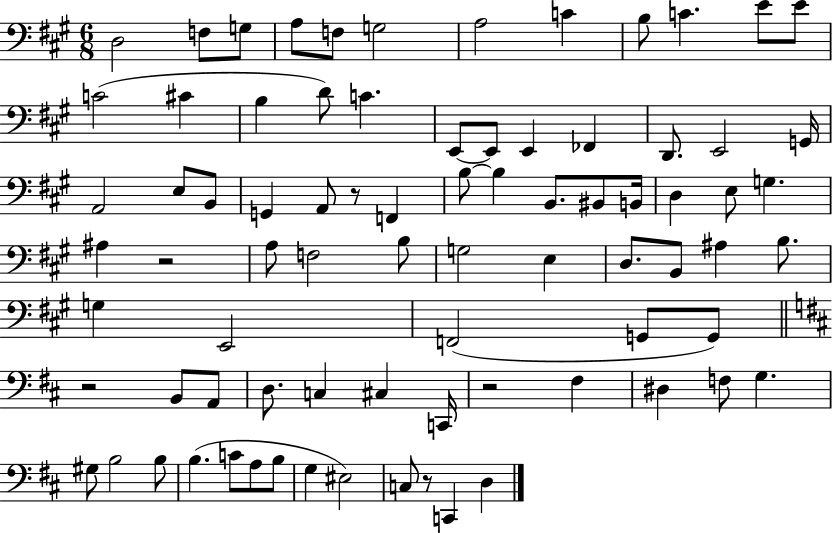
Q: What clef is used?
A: bass